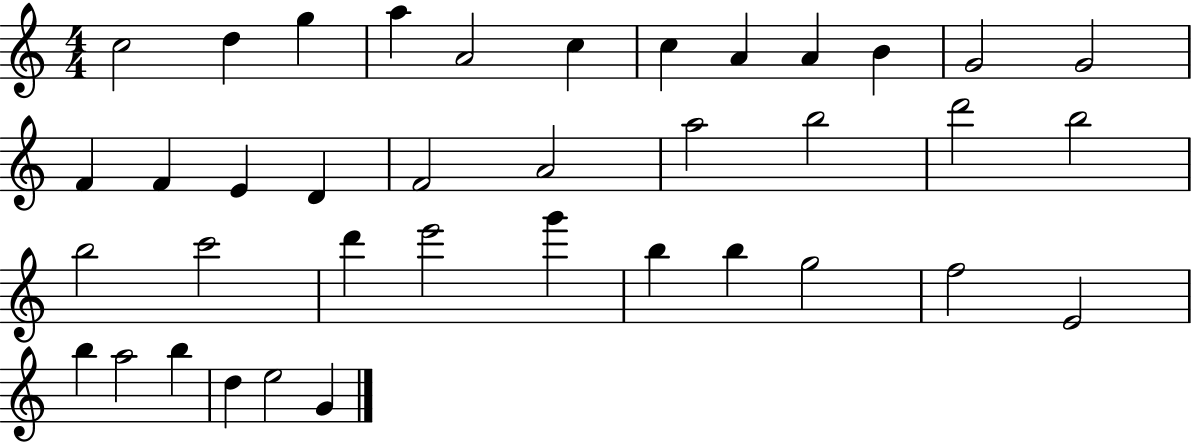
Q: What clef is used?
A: treble